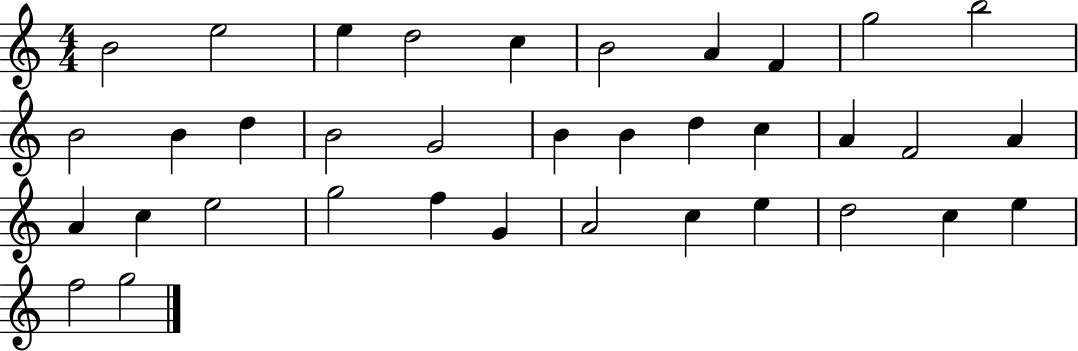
X:1
T:
M:4/4
L:1/8
K:C
B4 e4 | e2 d4 c2 | B4 A2 F2 | g4 b4 |
B4 B2 d2 | B4 G4 | B2 B2 d2 c2 | A2 F4 A2 |
A2 c2 e4 | g4 f2 G2 | A4 c2 e2 | d4 c2 e2 |
f4 g4 |]